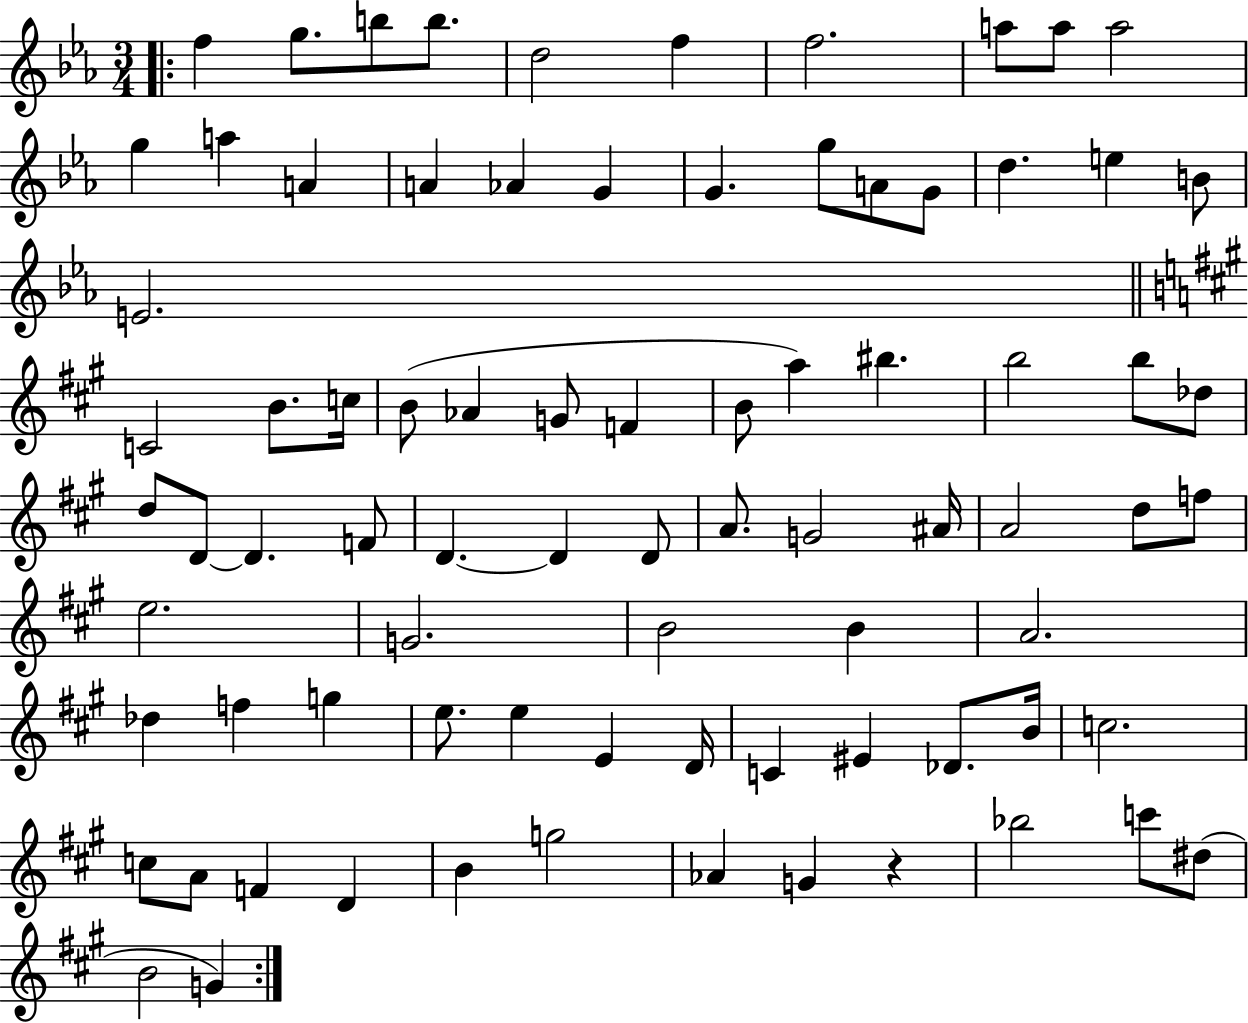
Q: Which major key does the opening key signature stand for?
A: Eb major